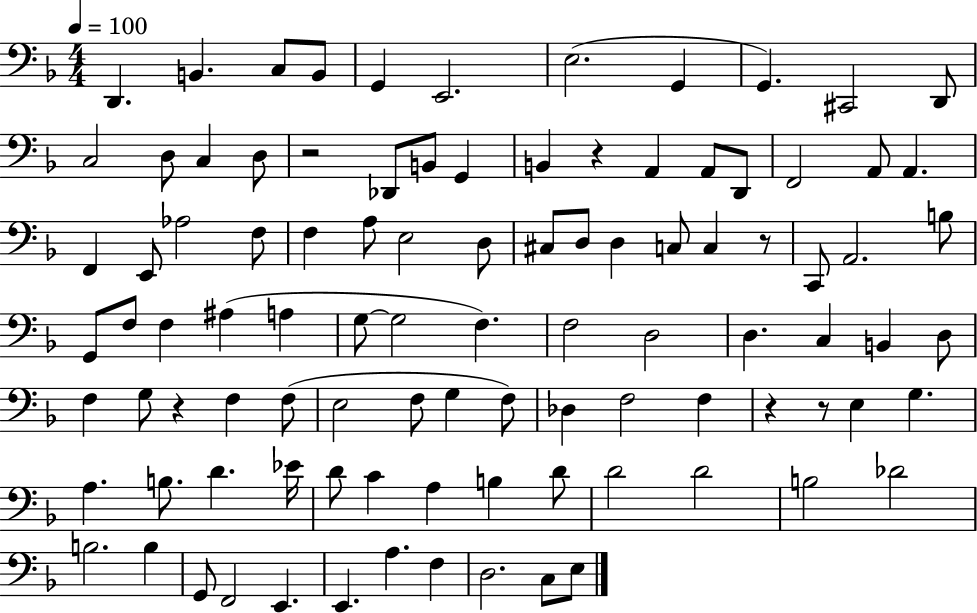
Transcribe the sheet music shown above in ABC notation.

X:1
T:
M:4/4
L:1/8
Q:1/4=100
K:F clef=bass
D,,3 =B,,3 C, =B,, | G,,2 E,,6 | (E,6 G,,2 | G,,3) ^C,,4 D,, |
C,4 D, C,2 D, | z4 _D,, =B,, G,,2 | =B,,2 z2 A,,2 A,, D,, | F,,4 A,, A,,3 |
F,,2 E,, _A,4 F, | F,2 A, E,4 D, | ^C, D, D,2 =C, =C,2 z | C,, A,,6 =B, |
G,, F, F,2 (^A,2 =A,2 | G,- G,4 F,3) | F,4 D,4 | D,3 C,2 =B,,2 D, |
F,2 G, z2 F,2 (F, | E,4 F, G,2 F,) | _D,2 F,4 F,2 | z2 z E,2 G,3 |
A,3 =B,3/2 D3 _E/2 | D C2 A,2 =B,2 D | D4 D4 | =B,4 _D4 |
=B,6 =B,2 | G,, F,,4 E,,3 | E,,3 A,3 F,2 | D,6 C, E, |]